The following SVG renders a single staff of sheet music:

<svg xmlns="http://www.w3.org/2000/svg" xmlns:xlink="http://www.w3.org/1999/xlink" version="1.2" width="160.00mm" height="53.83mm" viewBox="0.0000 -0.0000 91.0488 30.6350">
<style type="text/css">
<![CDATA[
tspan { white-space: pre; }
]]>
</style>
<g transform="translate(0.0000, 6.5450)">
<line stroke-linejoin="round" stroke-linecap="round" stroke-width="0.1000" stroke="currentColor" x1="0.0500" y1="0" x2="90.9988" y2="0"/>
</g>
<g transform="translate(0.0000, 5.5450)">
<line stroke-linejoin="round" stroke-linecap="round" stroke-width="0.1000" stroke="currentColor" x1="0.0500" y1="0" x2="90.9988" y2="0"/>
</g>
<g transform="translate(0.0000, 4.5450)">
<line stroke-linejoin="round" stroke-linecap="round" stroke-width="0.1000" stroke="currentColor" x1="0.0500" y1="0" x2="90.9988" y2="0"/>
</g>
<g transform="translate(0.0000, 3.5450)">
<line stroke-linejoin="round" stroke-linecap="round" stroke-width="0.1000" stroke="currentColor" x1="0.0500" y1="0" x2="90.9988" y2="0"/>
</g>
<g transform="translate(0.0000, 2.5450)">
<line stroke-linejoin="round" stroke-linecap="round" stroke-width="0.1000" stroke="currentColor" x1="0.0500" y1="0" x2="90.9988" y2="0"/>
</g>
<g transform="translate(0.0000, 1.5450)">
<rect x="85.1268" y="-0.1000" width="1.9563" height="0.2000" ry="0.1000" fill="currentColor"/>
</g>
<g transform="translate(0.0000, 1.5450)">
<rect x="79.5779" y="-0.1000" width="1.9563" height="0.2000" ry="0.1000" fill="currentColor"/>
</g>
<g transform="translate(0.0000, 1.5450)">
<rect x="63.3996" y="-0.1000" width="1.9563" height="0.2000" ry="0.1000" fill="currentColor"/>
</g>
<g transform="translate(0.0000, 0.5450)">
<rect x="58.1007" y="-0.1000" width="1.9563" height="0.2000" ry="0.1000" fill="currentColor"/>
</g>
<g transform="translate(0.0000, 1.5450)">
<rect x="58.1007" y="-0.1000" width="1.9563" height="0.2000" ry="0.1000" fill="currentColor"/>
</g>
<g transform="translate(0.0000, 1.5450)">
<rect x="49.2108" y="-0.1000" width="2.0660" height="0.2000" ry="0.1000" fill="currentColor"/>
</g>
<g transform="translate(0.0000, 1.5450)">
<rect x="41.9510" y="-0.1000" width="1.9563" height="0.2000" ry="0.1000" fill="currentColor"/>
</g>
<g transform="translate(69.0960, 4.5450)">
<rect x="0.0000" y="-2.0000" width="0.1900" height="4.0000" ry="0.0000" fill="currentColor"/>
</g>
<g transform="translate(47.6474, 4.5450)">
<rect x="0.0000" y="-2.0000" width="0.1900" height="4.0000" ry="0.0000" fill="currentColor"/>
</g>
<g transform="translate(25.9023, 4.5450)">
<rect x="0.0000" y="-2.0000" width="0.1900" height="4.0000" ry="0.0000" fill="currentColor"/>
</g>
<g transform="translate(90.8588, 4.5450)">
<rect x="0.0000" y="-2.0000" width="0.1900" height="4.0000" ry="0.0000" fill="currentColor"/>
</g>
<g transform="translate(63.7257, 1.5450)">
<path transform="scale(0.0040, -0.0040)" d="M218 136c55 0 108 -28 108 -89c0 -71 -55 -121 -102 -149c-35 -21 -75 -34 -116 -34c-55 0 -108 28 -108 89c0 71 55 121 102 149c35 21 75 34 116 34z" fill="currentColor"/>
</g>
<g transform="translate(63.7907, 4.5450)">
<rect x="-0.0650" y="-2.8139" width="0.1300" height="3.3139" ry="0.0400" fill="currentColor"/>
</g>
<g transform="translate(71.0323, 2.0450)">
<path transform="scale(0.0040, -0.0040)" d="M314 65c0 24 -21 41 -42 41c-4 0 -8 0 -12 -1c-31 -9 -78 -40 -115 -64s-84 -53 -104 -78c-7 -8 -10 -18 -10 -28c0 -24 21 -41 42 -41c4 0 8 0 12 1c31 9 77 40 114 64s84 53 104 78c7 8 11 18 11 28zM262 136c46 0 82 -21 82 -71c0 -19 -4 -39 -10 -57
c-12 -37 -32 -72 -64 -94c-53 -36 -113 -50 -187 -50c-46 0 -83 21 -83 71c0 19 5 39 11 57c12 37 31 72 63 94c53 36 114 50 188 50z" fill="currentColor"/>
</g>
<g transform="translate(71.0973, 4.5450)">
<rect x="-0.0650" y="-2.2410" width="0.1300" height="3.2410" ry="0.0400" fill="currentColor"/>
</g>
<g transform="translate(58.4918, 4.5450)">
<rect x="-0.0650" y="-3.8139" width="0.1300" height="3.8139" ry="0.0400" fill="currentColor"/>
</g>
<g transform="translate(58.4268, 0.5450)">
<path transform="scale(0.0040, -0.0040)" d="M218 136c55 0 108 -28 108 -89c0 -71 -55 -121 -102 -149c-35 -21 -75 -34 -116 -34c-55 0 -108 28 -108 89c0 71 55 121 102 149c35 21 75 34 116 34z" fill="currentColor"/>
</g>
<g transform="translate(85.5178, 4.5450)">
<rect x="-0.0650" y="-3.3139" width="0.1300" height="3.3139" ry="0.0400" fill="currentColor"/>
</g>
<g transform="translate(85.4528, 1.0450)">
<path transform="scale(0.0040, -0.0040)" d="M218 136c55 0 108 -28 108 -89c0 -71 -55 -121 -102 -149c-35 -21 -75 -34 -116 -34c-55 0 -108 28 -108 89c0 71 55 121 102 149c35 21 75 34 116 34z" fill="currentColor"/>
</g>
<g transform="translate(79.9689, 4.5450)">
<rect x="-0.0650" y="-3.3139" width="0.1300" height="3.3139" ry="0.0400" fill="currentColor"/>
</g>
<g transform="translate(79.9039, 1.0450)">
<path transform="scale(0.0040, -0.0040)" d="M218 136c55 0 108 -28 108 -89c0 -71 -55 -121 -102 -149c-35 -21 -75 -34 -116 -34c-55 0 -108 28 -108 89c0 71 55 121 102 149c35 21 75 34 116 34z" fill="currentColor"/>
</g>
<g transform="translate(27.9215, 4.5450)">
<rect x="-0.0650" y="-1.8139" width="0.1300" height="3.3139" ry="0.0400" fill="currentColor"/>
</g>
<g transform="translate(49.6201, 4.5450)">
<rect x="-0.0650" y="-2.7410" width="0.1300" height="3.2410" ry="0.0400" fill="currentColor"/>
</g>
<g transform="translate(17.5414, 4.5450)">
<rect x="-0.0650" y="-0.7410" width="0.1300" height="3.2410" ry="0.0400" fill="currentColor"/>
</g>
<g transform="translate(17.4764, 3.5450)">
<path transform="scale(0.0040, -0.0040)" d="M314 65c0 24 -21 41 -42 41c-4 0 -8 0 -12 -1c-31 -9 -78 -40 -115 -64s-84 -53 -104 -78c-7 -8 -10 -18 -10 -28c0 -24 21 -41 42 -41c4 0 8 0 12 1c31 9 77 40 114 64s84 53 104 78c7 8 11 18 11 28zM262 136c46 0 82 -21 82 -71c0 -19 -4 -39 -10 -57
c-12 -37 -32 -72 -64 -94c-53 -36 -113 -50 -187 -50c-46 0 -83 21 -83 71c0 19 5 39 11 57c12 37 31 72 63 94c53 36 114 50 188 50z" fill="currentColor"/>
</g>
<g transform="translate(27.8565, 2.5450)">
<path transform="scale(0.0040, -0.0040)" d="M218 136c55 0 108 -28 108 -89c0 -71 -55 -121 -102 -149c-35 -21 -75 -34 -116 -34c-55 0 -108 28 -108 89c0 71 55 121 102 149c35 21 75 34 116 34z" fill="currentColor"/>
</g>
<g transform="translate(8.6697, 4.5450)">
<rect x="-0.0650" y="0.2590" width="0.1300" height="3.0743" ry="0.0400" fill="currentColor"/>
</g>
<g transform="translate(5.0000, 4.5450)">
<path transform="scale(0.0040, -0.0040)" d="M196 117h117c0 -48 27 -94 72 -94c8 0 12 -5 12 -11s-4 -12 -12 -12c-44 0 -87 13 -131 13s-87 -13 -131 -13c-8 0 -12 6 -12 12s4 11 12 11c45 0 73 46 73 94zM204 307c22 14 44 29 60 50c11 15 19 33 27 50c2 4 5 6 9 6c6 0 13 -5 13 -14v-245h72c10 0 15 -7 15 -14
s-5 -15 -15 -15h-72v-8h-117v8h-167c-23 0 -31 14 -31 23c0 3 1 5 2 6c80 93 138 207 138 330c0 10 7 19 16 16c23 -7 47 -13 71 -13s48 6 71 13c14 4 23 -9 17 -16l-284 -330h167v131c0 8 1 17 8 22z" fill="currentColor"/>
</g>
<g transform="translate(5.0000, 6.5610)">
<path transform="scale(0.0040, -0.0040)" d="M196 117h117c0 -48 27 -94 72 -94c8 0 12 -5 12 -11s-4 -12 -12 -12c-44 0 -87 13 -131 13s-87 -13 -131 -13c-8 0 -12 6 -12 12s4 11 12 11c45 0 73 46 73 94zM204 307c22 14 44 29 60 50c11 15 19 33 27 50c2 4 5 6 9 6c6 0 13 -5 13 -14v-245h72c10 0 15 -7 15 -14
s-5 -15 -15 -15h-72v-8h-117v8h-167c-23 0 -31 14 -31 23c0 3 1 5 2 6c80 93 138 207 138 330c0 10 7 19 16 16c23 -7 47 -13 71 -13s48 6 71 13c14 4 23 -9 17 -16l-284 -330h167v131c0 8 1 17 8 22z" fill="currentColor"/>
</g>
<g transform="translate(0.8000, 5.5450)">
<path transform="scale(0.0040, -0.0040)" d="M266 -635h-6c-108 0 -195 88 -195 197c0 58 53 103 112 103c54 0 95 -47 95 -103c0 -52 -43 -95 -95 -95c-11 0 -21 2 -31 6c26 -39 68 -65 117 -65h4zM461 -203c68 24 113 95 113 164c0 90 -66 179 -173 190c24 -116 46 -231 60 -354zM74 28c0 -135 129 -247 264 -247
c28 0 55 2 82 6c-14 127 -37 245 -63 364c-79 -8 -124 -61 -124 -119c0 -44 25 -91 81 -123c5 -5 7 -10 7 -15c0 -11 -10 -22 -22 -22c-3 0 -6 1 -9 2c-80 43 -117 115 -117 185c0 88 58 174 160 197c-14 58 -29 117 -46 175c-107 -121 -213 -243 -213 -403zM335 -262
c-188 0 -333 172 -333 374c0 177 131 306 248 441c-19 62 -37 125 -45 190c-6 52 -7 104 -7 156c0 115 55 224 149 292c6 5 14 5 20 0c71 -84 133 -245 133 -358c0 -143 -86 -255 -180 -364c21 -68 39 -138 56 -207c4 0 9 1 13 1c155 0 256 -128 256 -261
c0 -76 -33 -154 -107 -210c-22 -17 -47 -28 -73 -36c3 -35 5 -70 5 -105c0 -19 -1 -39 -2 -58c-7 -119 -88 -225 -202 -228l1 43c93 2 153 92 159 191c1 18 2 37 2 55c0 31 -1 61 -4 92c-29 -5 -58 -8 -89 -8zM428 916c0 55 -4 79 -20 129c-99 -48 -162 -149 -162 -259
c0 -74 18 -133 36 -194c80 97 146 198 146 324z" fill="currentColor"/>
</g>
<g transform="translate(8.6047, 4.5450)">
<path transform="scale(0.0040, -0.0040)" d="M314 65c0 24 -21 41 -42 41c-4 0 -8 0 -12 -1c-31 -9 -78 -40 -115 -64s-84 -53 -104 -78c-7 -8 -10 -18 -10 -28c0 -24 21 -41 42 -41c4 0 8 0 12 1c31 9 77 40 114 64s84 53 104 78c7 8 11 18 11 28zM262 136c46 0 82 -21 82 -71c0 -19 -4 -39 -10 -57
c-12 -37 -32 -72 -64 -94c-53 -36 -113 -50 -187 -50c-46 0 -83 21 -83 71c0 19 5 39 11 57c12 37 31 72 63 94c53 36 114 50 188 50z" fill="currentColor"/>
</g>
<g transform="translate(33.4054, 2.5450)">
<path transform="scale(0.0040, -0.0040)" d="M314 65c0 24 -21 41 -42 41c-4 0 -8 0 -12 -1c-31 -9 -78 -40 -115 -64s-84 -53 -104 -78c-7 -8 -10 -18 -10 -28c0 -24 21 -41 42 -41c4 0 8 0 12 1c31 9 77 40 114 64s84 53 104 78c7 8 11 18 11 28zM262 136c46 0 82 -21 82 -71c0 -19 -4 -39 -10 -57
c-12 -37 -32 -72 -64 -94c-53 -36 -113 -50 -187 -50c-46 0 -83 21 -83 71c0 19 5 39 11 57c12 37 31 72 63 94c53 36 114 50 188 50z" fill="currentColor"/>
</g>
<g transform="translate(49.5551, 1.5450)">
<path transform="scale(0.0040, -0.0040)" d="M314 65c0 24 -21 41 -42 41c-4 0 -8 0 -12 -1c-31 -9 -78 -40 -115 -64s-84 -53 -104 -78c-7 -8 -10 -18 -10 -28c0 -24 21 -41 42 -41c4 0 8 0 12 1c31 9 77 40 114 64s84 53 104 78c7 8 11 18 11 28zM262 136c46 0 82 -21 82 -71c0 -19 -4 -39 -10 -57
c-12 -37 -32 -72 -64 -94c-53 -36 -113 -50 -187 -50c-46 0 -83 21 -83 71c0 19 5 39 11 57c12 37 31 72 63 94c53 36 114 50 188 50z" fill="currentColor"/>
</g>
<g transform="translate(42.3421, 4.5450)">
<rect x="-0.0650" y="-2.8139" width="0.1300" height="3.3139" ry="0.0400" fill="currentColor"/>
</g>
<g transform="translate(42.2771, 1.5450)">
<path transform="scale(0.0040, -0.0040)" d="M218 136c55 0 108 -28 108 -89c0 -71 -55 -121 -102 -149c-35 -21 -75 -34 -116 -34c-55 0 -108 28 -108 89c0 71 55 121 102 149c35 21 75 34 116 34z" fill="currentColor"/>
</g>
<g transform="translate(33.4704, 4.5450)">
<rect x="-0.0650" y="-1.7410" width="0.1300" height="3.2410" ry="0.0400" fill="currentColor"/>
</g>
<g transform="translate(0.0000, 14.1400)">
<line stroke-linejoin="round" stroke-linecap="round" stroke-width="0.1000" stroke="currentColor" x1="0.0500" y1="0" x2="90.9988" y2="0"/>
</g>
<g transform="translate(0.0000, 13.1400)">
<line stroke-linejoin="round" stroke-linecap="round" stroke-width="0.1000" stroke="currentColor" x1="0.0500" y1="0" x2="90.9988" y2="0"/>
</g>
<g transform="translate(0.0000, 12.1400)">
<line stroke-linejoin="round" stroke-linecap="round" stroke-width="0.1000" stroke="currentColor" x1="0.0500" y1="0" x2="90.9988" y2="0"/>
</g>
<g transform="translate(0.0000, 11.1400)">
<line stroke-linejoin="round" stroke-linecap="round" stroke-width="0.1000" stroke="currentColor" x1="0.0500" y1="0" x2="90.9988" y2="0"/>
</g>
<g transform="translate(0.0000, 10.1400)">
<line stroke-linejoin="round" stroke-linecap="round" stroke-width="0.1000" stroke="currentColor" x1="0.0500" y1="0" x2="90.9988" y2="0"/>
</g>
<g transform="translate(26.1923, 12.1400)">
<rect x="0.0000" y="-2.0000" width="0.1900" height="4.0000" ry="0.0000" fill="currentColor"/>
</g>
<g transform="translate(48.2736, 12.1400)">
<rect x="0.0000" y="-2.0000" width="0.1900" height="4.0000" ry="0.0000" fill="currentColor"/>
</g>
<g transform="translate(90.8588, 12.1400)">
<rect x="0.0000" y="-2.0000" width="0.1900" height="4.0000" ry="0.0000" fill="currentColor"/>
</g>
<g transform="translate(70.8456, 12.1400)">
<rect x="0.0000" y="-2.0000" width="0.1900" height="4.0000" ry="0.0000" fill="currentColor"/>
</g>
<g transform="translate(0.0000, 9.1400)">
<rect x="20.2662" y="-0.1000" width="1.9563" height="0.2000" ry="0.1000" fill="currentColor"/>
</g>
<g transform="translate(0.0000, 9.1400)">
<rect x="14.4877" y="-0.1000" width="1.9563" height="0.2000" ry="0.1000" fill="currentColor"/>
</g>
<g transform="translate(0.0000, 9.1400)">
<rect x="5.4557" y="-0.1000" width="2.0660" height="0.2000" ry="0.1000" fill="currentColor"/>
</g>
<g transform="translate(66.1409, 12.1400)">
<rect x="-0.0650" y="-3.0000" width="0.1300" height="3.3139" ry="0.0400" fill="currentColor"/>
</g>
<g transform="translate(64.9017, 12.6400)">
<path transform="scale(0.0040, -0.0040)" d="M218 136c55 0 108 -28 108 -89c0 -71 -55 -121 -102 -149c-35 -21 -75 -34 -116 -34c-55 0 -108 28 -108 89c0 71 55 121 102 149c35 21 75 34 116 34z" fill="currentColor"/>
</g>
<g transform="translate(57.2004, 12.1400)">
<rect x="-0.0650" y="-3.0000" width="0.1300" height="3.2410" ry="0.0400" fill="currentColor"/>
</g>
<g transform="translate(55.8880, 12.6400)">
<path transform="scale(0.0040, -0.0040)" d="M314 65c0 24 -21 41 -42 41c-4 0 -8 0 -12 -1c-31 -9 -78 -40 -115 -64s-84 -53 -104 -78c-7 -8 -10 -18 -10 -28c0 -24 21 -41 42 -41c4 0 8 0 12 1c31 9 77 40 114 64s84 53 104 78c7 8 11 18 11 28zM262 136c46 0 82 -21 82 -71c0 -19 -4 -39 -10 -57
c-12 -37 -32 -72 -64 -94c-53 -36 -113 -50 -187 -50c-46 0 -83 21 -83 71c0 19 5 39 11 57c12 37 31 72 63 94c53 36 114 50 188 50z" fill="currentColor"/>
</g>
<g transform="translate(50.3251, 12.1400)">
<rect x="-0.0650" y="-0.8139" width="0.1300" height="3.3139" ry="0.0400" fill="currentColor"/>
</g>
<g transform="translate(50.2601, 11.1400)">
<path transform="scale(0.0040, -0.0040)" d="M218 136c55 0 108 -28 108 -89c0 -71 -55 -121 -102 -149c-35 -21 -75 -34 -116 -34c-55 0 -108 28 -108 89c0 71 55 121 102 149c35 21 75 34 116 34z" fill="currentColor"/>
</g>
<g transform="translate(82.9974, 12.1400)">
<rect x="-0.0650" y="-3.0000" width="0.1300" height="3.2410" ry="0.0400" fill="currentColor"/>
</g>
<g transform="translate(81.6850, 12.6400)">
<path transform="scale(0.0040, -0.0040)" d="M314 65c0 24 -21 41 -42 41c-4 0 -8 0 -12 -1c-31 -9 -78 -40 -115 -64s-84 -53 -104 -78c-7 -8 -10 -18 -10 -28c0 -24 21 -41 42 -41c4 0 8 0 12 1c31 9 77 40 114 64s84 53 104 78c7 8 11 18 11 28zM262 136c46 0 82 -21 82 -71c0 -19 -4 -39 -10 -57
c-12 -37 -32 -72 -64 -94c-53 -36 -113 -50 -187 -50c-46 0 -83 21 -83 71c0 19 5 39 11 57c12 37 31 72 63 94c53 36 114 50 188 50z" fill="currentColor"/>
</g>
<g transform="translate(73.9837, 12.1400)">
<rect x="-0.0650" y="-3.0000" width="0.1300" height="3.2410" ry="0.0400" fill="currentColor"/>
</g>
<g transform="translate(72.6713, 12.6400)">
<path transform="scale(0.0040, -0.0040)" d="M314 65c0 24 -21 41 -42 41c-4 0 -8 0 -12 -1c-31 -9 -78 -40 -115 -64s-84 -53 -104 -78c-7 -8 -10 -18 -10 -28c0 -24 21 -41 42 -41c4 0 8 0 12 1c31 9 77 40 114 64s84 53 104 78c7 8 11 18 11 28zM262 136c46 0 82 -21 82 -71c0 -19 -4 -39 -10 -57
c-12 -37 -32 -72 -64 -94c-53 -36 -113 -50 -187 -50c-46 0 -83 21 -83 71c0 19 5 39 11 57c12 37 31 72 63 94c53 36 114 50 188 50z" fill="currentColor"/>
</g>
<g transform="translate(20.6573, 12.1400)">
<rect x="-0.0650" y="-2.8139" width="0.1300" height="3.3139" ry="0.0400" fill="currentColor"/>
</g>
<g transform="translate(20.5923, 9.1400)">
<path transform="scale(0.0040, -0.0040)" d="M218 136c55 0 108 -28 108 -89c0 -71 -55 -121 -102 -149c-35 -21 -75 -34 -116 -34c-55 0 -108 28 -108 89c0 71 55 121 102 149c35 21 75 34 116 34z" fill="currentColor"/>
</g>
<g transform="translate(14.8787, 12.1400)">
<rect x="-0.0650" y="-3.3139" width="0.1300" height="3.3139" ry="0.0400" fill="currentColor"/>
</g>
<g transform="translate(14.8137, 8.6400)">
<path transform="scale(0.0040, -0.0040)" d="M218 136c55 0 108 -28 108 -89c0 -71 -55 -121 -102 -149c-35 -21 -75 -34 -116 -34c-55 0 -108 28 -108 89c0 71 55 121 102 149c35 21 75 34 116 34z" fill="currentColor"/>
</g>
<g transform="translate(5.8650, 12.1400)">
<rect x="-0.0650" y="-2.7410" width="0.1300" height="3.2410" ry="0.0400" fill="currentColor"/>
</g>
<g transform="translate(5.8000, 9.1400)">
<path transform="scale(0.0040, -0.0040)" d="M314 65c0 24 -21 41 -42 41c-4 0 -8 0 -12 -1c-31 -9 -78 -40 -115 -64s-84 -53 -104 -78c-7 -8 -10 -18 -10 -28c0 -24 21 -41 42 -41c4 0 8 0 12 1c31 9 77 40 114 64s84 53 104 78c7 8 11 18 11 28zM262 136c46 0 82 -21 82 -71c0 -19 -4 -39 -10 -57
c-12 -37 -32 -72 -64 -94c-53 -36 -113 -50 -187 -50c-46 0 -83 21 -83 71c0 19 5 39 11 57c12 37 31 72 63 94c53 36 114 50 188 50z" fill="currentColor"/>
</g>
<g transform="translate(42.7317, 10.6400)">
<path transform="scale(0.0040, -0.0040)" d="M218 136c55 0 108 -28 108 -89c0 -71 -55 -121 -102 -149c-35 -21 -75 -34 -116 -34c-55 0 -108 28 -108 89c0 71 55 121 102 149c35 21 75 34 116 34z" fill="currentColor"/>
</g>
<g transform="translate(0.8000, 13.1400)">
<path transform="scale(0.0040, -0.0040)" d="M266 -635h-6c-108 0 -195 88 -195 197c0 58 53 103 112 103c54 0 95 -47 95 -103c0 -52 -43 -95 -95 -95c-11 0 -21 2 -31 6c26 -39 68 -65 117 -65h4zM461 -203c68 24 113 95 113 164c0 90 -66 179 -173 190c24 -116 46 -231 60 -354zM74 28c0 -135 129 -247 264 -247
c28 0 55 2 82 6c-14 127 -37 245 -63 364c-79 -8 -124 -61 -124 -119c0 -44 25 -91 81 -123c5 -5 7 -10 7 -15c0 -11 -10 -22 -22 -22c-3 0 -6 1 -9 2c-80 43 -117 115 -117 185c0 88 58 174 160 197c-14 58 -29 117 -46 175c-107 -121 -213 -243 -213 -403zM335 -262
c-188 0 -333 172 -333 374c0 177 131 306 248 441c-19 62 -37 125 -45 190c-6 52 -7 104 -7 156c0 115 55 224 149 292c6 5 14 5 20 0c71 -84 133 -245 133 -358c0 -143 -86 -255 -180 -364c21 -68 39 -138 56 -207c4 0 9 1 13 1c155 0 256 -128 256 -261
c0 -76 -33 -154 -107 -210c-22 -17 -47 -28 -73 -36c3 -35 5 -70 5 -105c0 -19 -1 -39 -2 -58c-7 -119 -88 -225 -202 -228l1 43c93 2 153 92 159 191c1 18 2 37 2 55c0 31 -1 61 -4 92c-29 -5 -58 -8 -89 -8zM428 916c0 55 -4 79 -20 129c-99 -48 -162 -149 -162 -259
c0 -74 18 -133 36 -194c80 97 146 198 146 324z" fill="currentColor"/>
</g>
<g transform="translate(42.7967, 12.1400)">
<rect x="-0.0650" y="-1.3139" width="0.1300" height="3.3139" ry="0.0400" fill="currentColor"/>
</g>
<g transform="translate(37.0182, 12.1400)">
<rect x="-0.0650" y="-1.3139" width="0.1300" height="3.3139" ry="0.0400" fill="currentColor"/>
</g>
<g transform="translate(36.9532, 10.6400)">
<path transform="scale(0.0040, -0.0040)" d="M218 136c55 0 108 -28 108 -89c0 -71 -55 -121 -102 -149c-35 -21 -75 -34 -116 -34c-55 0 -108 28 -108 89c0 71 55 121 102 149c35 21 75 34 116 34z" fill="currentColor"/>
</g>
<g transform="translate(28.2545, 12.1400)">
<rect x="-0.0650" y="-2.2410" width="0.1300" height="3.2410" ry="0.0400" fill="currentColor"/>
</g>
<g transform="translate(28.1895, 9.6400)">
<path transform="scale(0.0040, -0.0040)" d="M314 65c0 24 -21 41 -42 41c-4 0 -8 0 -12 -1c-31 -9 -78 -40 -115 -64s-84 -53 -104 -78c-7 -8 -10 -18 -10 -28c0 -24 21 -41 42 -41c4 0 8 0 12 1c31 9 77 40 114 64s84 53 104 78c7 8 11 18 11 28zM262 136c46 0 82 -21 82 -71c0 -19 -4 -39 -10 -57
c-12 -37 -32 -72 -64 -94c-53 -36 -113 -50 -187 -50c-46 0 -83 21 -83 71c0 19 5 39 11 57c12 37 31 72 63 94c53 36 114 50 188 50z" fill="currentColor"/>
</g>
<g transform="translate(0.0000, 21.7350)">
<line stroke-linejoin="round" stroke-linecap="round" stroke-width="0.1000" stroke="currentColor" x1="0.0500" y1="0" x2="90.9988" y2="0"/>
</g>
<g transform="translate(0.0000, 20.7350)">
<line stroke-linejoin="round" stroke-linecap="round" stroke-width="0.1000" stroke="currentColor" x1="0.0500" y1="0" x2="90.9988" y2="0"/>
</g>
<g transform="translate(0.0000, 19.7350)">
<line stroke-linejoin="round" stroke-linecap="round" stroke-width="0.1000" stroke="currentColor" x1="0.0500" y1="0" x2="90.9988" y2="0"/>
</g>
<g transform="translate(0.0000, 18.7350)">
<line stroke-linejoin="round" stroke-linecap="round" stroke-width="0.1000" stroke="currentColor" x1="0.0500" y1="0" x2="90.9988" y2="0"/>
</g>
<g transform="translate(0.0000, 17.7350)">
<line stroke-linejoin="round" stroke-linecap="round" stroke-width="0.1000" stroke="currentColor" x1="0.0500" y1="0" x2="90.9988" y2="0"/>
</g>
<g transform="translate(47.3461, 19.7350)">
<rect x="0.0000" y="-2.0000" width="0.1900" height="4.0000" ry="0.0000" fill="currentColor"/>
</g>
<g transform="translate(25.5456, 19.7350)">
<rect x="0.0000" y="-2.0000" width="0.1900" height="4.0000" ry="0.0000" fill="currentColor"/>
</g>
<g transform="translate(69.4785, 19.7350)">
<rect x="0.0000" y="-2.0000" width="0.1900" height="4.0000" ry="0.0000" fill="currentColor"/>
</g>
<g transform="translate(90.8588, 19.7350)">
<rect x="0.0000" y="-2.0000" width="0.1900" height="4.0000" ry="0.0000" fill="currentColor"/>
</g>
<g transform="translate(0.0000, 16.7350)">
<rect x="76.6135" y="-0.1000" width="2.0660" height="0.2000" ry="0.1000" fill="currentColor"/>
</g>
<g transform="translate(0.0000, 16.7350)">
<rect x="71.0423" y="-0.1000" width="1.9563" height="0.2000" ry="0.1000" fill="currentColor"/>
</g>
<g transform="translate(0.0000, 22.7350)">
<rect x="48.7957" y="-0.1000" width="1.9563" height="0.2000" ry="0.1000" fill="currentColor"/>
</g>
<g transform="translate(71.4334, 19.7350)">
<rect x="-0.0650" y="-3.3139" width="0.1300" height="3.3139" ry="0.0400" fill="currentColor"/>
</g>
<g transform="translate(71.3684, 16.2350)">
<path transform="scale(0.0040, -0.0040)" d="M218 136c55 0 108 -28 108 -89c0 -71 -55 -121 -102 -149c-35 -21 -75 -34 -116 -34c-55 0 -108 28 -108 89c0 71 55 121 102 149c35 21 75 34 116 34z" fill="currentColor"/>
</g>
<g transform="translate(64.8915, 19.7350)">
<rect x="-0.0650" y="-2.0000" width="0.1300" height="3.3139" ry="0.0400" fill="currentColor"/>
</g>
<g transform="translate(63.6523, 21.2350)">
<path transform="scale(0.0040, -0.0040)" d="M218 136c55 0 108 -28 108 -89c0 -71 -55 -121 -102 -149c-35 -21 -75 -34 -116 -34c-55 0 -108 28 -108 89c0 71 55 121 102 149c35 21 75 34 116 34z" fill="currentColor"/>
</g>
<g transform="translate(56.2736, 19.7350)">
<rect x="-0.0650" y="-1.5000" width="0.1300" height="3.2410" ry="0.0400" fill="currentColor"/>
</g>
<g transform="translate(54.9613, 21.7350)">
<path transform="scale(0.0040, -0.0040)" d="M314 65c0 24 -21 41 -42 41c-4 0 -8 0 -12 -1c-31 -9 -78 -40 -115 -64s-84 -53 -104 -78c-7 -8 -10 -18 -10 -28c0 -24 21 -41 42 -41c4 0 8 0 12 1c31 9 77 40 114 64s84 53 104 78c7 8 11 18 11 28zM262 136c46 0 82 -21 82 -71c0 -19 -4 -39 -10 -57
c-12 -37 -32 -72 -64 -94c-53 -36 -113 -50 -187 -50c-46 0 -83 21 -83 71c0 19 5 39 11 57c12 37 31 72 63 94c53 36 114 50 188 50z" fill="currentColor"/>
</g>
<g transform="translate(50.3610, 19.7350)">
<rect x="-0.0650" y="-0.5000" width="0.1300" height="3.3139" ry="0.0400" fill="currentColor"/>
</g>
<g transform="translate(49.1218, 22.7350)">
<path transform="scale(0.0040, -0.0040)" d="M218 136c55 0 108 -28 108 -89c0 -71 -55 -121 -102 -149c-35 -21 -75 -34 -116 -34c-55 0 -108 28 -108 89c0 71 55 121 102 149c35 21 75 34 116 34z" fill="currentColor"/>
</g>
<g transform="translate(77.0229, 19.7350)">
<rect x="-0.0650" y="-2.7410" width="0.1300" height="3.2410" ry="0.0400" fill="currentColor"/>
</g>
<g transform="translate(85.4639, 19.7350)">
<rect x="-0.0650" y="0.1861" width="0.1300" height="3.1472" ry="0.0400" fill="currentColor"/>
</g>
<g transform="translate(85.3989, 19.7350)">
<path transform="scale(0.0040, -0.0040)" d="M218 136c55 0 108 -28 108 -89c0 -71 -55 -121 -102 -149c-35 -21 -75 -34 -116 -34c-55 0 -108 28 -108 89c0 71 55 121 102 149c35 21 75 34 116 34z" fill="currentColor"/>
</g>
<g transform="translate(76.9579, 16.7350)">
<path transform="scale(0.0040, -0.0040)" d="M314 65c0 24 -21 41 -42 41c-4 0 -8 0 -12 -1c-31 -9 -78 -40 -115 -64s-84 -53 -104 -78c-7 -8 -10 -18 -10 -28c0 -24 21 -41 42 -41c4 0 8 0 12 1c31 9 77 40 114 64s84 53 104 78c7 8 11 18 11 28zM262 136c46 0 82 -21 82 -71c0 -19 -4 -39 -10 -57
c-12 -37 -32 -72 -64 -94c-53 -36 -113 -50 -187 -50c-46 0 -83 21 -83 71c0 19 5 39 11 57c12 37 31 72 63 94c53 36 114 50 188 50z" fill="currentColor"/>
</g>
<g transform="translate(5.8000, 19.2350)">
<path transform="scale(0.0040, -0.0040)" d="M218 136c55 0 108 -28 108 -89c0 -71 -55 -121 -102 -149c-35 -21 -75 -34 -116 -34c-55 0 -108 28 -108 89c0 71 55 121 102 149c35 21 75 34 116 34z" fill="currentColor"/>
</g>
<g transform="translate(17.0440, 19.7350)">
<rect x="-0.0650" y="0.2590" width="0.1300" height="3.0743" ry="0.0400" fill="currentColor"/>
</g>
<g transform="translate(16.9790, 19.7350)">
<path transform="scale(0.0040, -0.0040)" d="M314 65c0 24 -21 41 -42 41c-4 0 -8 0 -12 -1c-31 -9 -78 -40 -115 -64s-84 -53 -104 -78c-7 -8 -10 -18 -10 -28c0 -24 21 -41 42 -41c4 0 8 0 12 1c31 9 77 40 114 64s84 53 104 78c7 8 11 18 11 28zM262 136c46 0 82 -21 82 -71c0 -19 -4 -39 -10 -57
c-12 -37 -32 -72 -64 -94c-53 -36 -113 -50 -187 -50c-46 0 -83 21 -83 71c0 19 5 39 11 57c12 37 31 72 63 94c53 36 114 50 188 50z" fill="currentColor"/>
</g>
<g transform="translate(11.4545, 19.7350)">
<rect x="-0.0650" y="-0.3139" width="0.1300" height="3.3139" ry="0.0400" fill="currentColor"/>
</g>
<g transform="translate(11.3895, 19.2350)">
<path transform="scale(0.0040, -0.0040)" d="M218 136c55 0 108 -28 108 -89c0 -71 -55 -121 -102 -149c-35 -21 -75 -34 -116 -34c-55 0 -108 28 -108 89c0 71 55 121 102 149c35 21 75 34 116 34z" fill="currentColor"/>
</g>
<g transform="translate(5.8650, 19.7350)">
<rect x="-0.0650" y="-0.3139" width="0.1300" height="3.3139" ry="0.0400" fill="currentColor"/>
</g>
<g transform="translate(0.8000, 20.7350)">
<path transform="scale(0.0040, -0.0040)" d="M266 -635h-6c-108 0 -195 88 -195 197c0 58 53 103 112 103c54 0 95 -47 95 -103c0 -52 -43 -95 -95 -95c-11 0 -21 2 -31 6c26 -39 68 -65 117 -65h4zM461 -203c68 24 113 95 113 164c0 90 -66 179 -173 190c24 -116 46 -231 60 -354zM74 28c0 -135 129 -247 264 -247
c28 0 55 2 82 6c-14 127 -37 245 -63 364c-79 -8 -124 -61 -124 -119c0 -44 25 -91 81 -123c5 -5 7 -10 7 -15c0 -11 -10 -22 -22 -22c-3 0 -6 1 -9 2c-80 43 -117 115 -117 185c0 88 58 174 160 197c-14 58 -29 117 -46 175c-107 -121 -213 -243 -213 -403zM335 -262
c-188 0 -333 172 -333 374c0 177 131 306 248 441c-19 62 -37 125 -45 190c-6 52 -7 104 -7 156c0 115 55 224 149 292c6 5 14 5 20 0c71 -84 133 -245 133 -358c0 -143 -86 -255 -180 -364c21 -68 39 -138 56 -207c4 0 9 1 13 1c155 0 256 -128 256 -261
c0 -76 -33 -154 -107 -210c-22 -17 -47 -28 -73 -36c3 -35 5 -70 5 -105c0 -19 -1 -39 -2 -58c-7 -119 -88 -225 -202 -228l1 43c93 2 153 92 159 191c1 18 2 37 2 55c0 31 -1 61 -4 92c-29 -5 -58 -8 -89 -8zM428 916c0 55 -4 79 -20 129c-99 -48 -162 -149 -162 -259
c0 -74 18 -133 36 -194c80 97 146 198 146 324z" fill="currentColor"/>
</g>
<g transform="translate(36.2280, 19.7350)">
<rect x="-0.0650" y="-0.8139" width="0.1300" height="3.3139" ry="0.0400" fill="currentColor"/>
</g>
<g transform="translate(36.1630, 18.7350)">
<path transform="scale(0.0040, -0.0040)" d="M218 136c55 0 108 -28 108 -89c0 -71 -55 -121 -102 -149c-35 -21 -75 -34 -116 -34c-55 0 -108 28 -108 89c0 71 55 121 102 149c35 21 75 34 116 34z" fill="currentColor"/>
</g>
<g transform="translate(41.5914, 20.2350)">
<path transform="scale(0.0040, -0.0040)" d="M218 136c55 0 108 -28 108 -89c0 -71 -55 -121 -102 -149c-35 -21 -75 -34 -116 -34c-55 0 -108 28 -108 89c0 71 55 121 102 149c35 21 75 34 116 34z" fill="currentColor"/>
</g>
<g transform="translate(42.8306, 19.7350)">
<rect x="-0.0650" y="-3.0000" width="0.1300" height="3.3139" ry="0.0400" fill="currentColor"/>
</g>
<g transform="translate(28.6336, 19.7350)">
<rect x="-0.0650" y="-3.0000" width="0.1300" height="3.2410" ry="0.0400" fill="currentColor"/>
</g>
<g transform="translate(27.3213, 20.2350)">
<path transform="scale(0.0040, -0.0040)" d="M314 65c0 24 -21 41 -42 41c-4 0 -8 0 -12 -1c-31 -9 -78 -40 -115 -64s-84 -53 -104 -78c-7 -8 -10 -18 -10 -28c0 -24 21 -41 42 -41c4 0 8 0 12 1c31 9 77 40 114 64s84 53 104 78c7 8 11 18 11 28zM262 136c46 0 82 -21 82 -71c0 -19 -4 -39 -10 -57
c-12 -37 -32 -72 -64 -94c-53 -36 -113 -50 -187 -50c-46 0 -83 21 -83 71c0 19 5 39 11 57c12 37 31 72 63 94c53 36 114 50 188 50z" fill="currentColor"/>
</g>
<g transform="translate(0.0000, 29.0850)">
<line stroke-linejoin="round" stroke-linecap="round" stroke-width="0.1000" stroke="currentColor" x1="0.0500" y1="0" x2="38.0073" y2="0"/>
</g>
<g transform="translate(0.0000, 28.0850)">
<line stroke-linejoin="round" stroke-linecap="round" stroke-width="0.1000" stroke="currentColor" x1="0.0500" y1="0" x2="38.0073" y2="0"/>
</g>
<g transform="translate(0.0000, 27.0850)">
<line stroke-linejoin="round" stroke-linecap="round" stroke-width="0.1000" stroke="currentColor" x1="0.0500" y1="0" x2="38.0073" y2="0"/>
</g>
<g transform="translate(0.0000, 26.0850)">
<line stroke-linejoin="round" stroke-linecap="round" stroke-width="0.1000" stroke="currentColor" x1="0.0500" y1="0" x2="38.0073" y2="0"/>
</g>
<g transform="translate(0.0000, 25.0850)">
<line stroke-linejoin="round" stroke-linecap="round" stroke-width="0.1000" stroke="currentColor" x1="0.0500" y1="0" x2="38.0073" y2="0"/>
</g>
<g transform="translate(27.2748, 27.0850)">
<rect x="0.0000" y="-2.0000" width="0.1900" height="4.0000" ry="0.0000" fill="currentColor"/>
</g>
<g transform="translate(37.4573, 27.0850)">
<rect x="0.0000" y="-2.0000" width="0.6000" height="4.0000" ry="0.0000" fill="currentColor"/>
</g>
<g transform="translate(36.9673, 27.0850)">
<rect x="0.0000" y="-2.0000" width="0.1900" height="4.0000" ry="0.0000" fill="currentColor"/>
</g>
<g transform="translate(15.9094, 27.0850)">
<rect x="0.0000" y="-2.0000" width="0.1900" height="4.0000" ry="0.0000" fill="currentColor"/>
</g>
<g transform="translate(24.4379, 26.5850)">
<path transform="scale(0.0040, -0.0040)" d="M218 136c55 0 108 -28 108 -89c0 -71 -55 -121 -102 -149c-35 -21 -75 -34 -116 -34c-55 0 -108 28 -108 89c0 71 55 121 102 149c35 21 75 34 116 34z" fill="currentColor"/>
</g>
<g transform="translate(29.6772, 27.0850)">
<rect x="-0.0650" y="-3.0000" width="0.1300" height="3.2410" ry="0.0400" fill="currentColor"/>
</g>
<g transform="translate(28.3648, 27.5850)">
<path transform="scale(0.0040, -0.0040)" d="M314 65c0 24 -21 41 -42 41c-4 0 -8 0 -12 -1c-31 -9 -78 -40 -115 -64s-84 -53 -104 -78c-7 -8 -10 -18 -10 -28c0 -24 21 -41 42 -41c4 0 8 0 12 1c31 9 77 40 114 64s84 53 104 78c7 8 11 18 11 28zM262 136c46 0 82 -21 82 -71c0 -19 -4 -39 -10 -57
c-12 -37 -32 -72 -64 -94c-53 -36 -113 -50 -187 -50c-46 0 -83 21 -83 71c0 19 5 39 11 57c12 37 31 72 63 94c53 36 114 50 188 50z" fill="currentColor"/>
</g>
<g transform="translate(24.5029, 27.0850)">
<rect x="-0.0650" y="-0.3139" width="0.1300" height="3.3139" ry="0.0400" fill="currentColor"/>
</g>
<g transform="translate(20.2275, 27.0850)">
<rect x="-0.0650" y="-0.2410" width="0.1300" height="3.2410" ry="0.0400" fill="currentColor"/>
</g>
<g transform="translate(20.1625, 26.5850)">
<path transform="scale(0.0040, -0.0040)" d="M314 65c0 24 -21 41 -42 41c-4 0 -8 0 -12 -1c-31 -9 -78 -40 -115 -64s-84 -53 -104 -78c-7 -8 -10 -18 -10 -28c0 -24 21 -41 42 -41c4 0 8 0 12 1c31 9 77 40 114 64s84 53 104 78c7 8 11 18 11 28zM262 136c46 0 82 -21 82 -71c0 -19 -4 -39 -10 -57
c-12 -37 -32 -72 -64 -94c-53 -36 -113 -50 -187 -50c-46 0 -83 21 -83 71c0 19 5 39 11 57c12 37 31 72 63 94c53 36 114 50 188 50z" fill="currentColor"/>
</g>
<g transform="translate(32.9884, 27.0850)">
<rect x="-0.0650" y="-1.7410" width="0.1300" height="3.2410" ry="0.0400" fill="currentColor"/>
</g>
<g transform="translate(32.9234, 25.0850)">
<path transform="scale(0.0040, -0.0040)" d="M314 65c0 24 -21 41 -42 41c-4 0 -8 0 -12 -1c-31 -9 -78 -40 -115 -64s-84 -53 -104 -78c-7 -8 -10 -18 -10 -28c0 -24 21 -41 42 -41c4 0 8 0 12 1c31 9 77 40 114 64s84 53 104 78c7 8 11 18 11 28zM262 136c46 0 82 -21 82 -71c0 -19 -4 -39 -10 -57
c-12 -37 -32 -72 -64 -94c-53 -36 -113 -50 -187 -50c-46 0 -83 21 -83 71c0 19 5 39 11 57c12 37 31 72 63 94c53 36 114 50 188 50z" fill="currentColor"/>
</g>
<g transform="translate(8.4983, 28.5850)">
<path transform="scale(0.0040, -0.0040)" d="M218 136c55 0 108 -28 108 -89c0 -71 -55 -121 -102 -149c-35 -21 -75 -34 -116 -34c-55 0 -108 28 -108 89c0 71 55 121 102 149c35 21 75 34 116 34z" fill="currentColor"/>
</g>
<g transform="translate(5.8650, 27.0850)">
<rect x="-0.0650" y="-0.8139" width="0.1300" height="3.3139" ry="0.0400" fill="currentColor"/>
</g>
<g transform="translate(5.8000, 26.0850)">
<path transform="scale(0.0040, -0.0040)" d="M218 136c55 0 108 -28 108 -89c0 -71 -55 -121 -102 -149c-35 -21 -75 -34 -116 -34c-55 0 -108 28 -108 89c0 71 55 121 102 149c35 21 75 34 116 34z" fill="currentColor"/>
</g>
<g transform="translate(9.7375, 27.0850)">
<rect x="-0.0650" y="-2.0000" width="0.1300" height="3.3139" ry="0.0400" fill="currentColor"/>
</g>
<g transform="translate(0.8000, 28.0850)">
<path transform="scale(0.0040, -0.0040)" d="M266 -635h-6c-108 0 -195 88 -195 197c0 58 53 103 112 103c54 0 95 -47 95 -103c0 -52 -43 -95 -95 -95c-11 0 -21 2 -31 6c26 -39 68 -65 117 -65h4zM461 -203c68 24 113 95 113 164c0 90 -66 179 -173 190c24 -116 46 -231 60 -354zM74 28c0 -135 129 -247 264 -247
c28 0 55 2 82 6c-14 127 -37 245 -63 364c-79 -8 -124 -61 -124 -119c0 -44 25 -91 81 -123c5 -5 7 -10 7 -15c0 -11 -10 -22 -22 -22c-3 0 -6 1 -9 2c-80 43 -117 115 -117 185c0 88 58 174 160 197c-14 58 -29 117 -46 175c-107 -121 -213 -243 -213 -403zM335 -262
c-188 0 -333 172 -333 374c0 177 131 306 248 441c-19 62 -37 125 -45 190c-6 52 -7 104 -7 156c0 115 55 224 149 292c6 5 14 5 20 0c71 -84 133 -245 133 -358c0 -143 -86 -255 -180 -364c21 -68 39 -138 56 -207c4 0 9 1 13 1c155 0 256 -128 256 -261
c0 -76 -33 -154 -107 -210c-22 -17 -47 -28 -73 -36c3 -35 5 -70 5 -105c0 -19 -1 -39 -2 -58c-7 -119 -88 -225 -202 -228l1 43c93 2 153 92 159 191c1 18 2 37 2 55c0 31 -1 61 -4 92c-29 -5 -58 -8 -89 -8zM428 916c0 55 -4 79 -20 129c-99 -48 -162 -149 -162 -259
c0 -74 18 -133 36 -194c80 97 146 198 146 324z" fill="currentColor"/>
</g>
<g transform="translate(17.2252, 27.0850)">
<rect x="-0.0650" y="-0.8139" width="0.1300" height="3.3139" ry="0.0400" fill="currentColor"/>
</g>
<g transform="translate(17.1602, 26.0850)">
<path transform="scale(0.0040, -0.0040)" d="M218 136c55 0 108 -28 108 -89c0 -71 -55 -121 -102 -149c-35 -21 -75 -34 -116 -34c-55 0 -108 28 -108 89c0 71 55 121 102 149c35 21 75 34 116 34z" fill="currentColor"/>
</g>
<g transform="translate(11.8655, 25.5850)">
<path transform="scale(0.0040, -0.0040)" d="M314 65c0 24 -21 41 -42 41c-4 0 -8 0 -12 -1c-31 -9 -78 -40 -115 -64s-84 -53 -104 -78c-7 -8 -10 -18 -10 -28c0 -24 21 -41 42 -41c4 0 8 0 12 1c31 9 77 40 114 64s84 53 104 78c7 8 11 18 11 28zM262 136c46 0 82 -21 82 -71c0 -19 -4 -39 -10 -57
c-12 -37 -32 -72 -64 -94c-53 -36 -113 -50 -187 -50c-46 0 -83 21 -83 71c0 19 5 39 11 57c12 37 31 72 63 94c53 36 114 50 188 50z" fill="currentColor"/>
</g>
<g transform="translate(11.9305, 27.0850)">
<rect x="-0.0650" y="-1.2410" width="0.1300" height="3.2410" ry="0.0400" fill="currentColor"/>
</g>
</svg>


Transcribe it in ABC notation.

X:1
T:
M:4/4
L:1/8
K:C
B4 d4 | f2 f4 a2 | a4 c'2 a2 | g4 b2 b2 |
a4 b2 a2 | g4 e2 e2 | d2 A4 A2 | A4 A4 |
c2 c2 B4 | A4 d2 A2 | C2 E4 F2 | b2 a4 B2 |
d2 F2 e4 | d2 c4 c2 | A4 f4 |]